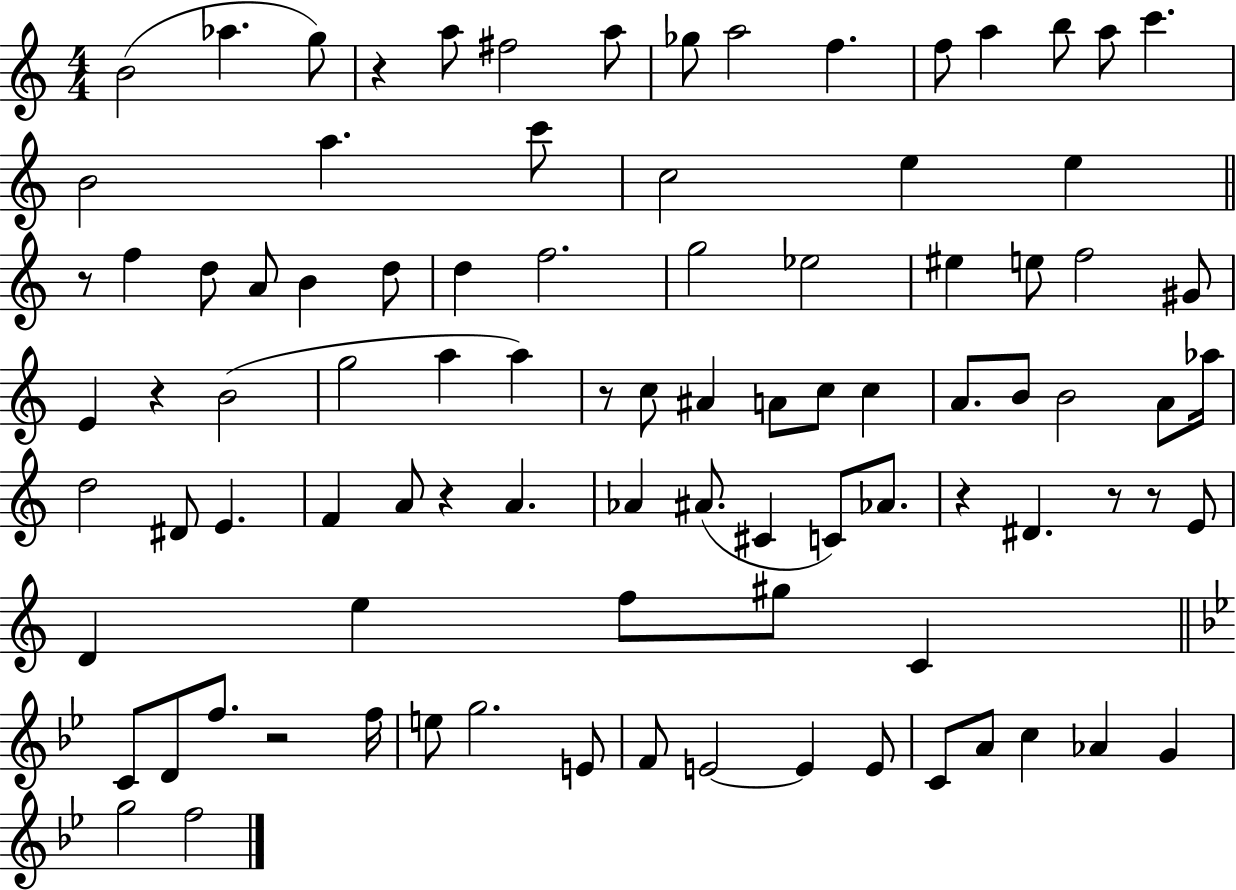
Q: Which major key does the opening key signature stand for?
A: C major